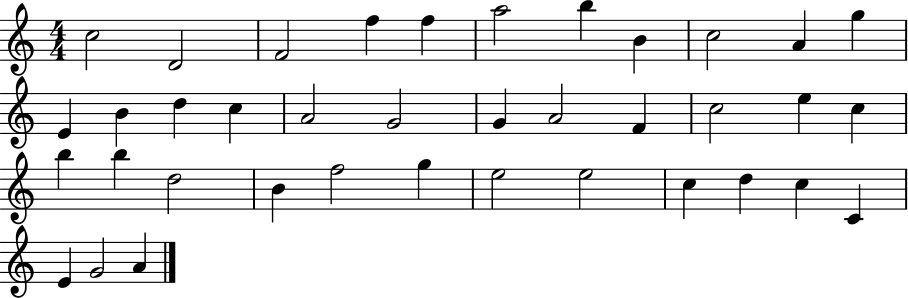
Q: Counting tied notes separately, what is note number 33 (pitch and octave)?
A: D5